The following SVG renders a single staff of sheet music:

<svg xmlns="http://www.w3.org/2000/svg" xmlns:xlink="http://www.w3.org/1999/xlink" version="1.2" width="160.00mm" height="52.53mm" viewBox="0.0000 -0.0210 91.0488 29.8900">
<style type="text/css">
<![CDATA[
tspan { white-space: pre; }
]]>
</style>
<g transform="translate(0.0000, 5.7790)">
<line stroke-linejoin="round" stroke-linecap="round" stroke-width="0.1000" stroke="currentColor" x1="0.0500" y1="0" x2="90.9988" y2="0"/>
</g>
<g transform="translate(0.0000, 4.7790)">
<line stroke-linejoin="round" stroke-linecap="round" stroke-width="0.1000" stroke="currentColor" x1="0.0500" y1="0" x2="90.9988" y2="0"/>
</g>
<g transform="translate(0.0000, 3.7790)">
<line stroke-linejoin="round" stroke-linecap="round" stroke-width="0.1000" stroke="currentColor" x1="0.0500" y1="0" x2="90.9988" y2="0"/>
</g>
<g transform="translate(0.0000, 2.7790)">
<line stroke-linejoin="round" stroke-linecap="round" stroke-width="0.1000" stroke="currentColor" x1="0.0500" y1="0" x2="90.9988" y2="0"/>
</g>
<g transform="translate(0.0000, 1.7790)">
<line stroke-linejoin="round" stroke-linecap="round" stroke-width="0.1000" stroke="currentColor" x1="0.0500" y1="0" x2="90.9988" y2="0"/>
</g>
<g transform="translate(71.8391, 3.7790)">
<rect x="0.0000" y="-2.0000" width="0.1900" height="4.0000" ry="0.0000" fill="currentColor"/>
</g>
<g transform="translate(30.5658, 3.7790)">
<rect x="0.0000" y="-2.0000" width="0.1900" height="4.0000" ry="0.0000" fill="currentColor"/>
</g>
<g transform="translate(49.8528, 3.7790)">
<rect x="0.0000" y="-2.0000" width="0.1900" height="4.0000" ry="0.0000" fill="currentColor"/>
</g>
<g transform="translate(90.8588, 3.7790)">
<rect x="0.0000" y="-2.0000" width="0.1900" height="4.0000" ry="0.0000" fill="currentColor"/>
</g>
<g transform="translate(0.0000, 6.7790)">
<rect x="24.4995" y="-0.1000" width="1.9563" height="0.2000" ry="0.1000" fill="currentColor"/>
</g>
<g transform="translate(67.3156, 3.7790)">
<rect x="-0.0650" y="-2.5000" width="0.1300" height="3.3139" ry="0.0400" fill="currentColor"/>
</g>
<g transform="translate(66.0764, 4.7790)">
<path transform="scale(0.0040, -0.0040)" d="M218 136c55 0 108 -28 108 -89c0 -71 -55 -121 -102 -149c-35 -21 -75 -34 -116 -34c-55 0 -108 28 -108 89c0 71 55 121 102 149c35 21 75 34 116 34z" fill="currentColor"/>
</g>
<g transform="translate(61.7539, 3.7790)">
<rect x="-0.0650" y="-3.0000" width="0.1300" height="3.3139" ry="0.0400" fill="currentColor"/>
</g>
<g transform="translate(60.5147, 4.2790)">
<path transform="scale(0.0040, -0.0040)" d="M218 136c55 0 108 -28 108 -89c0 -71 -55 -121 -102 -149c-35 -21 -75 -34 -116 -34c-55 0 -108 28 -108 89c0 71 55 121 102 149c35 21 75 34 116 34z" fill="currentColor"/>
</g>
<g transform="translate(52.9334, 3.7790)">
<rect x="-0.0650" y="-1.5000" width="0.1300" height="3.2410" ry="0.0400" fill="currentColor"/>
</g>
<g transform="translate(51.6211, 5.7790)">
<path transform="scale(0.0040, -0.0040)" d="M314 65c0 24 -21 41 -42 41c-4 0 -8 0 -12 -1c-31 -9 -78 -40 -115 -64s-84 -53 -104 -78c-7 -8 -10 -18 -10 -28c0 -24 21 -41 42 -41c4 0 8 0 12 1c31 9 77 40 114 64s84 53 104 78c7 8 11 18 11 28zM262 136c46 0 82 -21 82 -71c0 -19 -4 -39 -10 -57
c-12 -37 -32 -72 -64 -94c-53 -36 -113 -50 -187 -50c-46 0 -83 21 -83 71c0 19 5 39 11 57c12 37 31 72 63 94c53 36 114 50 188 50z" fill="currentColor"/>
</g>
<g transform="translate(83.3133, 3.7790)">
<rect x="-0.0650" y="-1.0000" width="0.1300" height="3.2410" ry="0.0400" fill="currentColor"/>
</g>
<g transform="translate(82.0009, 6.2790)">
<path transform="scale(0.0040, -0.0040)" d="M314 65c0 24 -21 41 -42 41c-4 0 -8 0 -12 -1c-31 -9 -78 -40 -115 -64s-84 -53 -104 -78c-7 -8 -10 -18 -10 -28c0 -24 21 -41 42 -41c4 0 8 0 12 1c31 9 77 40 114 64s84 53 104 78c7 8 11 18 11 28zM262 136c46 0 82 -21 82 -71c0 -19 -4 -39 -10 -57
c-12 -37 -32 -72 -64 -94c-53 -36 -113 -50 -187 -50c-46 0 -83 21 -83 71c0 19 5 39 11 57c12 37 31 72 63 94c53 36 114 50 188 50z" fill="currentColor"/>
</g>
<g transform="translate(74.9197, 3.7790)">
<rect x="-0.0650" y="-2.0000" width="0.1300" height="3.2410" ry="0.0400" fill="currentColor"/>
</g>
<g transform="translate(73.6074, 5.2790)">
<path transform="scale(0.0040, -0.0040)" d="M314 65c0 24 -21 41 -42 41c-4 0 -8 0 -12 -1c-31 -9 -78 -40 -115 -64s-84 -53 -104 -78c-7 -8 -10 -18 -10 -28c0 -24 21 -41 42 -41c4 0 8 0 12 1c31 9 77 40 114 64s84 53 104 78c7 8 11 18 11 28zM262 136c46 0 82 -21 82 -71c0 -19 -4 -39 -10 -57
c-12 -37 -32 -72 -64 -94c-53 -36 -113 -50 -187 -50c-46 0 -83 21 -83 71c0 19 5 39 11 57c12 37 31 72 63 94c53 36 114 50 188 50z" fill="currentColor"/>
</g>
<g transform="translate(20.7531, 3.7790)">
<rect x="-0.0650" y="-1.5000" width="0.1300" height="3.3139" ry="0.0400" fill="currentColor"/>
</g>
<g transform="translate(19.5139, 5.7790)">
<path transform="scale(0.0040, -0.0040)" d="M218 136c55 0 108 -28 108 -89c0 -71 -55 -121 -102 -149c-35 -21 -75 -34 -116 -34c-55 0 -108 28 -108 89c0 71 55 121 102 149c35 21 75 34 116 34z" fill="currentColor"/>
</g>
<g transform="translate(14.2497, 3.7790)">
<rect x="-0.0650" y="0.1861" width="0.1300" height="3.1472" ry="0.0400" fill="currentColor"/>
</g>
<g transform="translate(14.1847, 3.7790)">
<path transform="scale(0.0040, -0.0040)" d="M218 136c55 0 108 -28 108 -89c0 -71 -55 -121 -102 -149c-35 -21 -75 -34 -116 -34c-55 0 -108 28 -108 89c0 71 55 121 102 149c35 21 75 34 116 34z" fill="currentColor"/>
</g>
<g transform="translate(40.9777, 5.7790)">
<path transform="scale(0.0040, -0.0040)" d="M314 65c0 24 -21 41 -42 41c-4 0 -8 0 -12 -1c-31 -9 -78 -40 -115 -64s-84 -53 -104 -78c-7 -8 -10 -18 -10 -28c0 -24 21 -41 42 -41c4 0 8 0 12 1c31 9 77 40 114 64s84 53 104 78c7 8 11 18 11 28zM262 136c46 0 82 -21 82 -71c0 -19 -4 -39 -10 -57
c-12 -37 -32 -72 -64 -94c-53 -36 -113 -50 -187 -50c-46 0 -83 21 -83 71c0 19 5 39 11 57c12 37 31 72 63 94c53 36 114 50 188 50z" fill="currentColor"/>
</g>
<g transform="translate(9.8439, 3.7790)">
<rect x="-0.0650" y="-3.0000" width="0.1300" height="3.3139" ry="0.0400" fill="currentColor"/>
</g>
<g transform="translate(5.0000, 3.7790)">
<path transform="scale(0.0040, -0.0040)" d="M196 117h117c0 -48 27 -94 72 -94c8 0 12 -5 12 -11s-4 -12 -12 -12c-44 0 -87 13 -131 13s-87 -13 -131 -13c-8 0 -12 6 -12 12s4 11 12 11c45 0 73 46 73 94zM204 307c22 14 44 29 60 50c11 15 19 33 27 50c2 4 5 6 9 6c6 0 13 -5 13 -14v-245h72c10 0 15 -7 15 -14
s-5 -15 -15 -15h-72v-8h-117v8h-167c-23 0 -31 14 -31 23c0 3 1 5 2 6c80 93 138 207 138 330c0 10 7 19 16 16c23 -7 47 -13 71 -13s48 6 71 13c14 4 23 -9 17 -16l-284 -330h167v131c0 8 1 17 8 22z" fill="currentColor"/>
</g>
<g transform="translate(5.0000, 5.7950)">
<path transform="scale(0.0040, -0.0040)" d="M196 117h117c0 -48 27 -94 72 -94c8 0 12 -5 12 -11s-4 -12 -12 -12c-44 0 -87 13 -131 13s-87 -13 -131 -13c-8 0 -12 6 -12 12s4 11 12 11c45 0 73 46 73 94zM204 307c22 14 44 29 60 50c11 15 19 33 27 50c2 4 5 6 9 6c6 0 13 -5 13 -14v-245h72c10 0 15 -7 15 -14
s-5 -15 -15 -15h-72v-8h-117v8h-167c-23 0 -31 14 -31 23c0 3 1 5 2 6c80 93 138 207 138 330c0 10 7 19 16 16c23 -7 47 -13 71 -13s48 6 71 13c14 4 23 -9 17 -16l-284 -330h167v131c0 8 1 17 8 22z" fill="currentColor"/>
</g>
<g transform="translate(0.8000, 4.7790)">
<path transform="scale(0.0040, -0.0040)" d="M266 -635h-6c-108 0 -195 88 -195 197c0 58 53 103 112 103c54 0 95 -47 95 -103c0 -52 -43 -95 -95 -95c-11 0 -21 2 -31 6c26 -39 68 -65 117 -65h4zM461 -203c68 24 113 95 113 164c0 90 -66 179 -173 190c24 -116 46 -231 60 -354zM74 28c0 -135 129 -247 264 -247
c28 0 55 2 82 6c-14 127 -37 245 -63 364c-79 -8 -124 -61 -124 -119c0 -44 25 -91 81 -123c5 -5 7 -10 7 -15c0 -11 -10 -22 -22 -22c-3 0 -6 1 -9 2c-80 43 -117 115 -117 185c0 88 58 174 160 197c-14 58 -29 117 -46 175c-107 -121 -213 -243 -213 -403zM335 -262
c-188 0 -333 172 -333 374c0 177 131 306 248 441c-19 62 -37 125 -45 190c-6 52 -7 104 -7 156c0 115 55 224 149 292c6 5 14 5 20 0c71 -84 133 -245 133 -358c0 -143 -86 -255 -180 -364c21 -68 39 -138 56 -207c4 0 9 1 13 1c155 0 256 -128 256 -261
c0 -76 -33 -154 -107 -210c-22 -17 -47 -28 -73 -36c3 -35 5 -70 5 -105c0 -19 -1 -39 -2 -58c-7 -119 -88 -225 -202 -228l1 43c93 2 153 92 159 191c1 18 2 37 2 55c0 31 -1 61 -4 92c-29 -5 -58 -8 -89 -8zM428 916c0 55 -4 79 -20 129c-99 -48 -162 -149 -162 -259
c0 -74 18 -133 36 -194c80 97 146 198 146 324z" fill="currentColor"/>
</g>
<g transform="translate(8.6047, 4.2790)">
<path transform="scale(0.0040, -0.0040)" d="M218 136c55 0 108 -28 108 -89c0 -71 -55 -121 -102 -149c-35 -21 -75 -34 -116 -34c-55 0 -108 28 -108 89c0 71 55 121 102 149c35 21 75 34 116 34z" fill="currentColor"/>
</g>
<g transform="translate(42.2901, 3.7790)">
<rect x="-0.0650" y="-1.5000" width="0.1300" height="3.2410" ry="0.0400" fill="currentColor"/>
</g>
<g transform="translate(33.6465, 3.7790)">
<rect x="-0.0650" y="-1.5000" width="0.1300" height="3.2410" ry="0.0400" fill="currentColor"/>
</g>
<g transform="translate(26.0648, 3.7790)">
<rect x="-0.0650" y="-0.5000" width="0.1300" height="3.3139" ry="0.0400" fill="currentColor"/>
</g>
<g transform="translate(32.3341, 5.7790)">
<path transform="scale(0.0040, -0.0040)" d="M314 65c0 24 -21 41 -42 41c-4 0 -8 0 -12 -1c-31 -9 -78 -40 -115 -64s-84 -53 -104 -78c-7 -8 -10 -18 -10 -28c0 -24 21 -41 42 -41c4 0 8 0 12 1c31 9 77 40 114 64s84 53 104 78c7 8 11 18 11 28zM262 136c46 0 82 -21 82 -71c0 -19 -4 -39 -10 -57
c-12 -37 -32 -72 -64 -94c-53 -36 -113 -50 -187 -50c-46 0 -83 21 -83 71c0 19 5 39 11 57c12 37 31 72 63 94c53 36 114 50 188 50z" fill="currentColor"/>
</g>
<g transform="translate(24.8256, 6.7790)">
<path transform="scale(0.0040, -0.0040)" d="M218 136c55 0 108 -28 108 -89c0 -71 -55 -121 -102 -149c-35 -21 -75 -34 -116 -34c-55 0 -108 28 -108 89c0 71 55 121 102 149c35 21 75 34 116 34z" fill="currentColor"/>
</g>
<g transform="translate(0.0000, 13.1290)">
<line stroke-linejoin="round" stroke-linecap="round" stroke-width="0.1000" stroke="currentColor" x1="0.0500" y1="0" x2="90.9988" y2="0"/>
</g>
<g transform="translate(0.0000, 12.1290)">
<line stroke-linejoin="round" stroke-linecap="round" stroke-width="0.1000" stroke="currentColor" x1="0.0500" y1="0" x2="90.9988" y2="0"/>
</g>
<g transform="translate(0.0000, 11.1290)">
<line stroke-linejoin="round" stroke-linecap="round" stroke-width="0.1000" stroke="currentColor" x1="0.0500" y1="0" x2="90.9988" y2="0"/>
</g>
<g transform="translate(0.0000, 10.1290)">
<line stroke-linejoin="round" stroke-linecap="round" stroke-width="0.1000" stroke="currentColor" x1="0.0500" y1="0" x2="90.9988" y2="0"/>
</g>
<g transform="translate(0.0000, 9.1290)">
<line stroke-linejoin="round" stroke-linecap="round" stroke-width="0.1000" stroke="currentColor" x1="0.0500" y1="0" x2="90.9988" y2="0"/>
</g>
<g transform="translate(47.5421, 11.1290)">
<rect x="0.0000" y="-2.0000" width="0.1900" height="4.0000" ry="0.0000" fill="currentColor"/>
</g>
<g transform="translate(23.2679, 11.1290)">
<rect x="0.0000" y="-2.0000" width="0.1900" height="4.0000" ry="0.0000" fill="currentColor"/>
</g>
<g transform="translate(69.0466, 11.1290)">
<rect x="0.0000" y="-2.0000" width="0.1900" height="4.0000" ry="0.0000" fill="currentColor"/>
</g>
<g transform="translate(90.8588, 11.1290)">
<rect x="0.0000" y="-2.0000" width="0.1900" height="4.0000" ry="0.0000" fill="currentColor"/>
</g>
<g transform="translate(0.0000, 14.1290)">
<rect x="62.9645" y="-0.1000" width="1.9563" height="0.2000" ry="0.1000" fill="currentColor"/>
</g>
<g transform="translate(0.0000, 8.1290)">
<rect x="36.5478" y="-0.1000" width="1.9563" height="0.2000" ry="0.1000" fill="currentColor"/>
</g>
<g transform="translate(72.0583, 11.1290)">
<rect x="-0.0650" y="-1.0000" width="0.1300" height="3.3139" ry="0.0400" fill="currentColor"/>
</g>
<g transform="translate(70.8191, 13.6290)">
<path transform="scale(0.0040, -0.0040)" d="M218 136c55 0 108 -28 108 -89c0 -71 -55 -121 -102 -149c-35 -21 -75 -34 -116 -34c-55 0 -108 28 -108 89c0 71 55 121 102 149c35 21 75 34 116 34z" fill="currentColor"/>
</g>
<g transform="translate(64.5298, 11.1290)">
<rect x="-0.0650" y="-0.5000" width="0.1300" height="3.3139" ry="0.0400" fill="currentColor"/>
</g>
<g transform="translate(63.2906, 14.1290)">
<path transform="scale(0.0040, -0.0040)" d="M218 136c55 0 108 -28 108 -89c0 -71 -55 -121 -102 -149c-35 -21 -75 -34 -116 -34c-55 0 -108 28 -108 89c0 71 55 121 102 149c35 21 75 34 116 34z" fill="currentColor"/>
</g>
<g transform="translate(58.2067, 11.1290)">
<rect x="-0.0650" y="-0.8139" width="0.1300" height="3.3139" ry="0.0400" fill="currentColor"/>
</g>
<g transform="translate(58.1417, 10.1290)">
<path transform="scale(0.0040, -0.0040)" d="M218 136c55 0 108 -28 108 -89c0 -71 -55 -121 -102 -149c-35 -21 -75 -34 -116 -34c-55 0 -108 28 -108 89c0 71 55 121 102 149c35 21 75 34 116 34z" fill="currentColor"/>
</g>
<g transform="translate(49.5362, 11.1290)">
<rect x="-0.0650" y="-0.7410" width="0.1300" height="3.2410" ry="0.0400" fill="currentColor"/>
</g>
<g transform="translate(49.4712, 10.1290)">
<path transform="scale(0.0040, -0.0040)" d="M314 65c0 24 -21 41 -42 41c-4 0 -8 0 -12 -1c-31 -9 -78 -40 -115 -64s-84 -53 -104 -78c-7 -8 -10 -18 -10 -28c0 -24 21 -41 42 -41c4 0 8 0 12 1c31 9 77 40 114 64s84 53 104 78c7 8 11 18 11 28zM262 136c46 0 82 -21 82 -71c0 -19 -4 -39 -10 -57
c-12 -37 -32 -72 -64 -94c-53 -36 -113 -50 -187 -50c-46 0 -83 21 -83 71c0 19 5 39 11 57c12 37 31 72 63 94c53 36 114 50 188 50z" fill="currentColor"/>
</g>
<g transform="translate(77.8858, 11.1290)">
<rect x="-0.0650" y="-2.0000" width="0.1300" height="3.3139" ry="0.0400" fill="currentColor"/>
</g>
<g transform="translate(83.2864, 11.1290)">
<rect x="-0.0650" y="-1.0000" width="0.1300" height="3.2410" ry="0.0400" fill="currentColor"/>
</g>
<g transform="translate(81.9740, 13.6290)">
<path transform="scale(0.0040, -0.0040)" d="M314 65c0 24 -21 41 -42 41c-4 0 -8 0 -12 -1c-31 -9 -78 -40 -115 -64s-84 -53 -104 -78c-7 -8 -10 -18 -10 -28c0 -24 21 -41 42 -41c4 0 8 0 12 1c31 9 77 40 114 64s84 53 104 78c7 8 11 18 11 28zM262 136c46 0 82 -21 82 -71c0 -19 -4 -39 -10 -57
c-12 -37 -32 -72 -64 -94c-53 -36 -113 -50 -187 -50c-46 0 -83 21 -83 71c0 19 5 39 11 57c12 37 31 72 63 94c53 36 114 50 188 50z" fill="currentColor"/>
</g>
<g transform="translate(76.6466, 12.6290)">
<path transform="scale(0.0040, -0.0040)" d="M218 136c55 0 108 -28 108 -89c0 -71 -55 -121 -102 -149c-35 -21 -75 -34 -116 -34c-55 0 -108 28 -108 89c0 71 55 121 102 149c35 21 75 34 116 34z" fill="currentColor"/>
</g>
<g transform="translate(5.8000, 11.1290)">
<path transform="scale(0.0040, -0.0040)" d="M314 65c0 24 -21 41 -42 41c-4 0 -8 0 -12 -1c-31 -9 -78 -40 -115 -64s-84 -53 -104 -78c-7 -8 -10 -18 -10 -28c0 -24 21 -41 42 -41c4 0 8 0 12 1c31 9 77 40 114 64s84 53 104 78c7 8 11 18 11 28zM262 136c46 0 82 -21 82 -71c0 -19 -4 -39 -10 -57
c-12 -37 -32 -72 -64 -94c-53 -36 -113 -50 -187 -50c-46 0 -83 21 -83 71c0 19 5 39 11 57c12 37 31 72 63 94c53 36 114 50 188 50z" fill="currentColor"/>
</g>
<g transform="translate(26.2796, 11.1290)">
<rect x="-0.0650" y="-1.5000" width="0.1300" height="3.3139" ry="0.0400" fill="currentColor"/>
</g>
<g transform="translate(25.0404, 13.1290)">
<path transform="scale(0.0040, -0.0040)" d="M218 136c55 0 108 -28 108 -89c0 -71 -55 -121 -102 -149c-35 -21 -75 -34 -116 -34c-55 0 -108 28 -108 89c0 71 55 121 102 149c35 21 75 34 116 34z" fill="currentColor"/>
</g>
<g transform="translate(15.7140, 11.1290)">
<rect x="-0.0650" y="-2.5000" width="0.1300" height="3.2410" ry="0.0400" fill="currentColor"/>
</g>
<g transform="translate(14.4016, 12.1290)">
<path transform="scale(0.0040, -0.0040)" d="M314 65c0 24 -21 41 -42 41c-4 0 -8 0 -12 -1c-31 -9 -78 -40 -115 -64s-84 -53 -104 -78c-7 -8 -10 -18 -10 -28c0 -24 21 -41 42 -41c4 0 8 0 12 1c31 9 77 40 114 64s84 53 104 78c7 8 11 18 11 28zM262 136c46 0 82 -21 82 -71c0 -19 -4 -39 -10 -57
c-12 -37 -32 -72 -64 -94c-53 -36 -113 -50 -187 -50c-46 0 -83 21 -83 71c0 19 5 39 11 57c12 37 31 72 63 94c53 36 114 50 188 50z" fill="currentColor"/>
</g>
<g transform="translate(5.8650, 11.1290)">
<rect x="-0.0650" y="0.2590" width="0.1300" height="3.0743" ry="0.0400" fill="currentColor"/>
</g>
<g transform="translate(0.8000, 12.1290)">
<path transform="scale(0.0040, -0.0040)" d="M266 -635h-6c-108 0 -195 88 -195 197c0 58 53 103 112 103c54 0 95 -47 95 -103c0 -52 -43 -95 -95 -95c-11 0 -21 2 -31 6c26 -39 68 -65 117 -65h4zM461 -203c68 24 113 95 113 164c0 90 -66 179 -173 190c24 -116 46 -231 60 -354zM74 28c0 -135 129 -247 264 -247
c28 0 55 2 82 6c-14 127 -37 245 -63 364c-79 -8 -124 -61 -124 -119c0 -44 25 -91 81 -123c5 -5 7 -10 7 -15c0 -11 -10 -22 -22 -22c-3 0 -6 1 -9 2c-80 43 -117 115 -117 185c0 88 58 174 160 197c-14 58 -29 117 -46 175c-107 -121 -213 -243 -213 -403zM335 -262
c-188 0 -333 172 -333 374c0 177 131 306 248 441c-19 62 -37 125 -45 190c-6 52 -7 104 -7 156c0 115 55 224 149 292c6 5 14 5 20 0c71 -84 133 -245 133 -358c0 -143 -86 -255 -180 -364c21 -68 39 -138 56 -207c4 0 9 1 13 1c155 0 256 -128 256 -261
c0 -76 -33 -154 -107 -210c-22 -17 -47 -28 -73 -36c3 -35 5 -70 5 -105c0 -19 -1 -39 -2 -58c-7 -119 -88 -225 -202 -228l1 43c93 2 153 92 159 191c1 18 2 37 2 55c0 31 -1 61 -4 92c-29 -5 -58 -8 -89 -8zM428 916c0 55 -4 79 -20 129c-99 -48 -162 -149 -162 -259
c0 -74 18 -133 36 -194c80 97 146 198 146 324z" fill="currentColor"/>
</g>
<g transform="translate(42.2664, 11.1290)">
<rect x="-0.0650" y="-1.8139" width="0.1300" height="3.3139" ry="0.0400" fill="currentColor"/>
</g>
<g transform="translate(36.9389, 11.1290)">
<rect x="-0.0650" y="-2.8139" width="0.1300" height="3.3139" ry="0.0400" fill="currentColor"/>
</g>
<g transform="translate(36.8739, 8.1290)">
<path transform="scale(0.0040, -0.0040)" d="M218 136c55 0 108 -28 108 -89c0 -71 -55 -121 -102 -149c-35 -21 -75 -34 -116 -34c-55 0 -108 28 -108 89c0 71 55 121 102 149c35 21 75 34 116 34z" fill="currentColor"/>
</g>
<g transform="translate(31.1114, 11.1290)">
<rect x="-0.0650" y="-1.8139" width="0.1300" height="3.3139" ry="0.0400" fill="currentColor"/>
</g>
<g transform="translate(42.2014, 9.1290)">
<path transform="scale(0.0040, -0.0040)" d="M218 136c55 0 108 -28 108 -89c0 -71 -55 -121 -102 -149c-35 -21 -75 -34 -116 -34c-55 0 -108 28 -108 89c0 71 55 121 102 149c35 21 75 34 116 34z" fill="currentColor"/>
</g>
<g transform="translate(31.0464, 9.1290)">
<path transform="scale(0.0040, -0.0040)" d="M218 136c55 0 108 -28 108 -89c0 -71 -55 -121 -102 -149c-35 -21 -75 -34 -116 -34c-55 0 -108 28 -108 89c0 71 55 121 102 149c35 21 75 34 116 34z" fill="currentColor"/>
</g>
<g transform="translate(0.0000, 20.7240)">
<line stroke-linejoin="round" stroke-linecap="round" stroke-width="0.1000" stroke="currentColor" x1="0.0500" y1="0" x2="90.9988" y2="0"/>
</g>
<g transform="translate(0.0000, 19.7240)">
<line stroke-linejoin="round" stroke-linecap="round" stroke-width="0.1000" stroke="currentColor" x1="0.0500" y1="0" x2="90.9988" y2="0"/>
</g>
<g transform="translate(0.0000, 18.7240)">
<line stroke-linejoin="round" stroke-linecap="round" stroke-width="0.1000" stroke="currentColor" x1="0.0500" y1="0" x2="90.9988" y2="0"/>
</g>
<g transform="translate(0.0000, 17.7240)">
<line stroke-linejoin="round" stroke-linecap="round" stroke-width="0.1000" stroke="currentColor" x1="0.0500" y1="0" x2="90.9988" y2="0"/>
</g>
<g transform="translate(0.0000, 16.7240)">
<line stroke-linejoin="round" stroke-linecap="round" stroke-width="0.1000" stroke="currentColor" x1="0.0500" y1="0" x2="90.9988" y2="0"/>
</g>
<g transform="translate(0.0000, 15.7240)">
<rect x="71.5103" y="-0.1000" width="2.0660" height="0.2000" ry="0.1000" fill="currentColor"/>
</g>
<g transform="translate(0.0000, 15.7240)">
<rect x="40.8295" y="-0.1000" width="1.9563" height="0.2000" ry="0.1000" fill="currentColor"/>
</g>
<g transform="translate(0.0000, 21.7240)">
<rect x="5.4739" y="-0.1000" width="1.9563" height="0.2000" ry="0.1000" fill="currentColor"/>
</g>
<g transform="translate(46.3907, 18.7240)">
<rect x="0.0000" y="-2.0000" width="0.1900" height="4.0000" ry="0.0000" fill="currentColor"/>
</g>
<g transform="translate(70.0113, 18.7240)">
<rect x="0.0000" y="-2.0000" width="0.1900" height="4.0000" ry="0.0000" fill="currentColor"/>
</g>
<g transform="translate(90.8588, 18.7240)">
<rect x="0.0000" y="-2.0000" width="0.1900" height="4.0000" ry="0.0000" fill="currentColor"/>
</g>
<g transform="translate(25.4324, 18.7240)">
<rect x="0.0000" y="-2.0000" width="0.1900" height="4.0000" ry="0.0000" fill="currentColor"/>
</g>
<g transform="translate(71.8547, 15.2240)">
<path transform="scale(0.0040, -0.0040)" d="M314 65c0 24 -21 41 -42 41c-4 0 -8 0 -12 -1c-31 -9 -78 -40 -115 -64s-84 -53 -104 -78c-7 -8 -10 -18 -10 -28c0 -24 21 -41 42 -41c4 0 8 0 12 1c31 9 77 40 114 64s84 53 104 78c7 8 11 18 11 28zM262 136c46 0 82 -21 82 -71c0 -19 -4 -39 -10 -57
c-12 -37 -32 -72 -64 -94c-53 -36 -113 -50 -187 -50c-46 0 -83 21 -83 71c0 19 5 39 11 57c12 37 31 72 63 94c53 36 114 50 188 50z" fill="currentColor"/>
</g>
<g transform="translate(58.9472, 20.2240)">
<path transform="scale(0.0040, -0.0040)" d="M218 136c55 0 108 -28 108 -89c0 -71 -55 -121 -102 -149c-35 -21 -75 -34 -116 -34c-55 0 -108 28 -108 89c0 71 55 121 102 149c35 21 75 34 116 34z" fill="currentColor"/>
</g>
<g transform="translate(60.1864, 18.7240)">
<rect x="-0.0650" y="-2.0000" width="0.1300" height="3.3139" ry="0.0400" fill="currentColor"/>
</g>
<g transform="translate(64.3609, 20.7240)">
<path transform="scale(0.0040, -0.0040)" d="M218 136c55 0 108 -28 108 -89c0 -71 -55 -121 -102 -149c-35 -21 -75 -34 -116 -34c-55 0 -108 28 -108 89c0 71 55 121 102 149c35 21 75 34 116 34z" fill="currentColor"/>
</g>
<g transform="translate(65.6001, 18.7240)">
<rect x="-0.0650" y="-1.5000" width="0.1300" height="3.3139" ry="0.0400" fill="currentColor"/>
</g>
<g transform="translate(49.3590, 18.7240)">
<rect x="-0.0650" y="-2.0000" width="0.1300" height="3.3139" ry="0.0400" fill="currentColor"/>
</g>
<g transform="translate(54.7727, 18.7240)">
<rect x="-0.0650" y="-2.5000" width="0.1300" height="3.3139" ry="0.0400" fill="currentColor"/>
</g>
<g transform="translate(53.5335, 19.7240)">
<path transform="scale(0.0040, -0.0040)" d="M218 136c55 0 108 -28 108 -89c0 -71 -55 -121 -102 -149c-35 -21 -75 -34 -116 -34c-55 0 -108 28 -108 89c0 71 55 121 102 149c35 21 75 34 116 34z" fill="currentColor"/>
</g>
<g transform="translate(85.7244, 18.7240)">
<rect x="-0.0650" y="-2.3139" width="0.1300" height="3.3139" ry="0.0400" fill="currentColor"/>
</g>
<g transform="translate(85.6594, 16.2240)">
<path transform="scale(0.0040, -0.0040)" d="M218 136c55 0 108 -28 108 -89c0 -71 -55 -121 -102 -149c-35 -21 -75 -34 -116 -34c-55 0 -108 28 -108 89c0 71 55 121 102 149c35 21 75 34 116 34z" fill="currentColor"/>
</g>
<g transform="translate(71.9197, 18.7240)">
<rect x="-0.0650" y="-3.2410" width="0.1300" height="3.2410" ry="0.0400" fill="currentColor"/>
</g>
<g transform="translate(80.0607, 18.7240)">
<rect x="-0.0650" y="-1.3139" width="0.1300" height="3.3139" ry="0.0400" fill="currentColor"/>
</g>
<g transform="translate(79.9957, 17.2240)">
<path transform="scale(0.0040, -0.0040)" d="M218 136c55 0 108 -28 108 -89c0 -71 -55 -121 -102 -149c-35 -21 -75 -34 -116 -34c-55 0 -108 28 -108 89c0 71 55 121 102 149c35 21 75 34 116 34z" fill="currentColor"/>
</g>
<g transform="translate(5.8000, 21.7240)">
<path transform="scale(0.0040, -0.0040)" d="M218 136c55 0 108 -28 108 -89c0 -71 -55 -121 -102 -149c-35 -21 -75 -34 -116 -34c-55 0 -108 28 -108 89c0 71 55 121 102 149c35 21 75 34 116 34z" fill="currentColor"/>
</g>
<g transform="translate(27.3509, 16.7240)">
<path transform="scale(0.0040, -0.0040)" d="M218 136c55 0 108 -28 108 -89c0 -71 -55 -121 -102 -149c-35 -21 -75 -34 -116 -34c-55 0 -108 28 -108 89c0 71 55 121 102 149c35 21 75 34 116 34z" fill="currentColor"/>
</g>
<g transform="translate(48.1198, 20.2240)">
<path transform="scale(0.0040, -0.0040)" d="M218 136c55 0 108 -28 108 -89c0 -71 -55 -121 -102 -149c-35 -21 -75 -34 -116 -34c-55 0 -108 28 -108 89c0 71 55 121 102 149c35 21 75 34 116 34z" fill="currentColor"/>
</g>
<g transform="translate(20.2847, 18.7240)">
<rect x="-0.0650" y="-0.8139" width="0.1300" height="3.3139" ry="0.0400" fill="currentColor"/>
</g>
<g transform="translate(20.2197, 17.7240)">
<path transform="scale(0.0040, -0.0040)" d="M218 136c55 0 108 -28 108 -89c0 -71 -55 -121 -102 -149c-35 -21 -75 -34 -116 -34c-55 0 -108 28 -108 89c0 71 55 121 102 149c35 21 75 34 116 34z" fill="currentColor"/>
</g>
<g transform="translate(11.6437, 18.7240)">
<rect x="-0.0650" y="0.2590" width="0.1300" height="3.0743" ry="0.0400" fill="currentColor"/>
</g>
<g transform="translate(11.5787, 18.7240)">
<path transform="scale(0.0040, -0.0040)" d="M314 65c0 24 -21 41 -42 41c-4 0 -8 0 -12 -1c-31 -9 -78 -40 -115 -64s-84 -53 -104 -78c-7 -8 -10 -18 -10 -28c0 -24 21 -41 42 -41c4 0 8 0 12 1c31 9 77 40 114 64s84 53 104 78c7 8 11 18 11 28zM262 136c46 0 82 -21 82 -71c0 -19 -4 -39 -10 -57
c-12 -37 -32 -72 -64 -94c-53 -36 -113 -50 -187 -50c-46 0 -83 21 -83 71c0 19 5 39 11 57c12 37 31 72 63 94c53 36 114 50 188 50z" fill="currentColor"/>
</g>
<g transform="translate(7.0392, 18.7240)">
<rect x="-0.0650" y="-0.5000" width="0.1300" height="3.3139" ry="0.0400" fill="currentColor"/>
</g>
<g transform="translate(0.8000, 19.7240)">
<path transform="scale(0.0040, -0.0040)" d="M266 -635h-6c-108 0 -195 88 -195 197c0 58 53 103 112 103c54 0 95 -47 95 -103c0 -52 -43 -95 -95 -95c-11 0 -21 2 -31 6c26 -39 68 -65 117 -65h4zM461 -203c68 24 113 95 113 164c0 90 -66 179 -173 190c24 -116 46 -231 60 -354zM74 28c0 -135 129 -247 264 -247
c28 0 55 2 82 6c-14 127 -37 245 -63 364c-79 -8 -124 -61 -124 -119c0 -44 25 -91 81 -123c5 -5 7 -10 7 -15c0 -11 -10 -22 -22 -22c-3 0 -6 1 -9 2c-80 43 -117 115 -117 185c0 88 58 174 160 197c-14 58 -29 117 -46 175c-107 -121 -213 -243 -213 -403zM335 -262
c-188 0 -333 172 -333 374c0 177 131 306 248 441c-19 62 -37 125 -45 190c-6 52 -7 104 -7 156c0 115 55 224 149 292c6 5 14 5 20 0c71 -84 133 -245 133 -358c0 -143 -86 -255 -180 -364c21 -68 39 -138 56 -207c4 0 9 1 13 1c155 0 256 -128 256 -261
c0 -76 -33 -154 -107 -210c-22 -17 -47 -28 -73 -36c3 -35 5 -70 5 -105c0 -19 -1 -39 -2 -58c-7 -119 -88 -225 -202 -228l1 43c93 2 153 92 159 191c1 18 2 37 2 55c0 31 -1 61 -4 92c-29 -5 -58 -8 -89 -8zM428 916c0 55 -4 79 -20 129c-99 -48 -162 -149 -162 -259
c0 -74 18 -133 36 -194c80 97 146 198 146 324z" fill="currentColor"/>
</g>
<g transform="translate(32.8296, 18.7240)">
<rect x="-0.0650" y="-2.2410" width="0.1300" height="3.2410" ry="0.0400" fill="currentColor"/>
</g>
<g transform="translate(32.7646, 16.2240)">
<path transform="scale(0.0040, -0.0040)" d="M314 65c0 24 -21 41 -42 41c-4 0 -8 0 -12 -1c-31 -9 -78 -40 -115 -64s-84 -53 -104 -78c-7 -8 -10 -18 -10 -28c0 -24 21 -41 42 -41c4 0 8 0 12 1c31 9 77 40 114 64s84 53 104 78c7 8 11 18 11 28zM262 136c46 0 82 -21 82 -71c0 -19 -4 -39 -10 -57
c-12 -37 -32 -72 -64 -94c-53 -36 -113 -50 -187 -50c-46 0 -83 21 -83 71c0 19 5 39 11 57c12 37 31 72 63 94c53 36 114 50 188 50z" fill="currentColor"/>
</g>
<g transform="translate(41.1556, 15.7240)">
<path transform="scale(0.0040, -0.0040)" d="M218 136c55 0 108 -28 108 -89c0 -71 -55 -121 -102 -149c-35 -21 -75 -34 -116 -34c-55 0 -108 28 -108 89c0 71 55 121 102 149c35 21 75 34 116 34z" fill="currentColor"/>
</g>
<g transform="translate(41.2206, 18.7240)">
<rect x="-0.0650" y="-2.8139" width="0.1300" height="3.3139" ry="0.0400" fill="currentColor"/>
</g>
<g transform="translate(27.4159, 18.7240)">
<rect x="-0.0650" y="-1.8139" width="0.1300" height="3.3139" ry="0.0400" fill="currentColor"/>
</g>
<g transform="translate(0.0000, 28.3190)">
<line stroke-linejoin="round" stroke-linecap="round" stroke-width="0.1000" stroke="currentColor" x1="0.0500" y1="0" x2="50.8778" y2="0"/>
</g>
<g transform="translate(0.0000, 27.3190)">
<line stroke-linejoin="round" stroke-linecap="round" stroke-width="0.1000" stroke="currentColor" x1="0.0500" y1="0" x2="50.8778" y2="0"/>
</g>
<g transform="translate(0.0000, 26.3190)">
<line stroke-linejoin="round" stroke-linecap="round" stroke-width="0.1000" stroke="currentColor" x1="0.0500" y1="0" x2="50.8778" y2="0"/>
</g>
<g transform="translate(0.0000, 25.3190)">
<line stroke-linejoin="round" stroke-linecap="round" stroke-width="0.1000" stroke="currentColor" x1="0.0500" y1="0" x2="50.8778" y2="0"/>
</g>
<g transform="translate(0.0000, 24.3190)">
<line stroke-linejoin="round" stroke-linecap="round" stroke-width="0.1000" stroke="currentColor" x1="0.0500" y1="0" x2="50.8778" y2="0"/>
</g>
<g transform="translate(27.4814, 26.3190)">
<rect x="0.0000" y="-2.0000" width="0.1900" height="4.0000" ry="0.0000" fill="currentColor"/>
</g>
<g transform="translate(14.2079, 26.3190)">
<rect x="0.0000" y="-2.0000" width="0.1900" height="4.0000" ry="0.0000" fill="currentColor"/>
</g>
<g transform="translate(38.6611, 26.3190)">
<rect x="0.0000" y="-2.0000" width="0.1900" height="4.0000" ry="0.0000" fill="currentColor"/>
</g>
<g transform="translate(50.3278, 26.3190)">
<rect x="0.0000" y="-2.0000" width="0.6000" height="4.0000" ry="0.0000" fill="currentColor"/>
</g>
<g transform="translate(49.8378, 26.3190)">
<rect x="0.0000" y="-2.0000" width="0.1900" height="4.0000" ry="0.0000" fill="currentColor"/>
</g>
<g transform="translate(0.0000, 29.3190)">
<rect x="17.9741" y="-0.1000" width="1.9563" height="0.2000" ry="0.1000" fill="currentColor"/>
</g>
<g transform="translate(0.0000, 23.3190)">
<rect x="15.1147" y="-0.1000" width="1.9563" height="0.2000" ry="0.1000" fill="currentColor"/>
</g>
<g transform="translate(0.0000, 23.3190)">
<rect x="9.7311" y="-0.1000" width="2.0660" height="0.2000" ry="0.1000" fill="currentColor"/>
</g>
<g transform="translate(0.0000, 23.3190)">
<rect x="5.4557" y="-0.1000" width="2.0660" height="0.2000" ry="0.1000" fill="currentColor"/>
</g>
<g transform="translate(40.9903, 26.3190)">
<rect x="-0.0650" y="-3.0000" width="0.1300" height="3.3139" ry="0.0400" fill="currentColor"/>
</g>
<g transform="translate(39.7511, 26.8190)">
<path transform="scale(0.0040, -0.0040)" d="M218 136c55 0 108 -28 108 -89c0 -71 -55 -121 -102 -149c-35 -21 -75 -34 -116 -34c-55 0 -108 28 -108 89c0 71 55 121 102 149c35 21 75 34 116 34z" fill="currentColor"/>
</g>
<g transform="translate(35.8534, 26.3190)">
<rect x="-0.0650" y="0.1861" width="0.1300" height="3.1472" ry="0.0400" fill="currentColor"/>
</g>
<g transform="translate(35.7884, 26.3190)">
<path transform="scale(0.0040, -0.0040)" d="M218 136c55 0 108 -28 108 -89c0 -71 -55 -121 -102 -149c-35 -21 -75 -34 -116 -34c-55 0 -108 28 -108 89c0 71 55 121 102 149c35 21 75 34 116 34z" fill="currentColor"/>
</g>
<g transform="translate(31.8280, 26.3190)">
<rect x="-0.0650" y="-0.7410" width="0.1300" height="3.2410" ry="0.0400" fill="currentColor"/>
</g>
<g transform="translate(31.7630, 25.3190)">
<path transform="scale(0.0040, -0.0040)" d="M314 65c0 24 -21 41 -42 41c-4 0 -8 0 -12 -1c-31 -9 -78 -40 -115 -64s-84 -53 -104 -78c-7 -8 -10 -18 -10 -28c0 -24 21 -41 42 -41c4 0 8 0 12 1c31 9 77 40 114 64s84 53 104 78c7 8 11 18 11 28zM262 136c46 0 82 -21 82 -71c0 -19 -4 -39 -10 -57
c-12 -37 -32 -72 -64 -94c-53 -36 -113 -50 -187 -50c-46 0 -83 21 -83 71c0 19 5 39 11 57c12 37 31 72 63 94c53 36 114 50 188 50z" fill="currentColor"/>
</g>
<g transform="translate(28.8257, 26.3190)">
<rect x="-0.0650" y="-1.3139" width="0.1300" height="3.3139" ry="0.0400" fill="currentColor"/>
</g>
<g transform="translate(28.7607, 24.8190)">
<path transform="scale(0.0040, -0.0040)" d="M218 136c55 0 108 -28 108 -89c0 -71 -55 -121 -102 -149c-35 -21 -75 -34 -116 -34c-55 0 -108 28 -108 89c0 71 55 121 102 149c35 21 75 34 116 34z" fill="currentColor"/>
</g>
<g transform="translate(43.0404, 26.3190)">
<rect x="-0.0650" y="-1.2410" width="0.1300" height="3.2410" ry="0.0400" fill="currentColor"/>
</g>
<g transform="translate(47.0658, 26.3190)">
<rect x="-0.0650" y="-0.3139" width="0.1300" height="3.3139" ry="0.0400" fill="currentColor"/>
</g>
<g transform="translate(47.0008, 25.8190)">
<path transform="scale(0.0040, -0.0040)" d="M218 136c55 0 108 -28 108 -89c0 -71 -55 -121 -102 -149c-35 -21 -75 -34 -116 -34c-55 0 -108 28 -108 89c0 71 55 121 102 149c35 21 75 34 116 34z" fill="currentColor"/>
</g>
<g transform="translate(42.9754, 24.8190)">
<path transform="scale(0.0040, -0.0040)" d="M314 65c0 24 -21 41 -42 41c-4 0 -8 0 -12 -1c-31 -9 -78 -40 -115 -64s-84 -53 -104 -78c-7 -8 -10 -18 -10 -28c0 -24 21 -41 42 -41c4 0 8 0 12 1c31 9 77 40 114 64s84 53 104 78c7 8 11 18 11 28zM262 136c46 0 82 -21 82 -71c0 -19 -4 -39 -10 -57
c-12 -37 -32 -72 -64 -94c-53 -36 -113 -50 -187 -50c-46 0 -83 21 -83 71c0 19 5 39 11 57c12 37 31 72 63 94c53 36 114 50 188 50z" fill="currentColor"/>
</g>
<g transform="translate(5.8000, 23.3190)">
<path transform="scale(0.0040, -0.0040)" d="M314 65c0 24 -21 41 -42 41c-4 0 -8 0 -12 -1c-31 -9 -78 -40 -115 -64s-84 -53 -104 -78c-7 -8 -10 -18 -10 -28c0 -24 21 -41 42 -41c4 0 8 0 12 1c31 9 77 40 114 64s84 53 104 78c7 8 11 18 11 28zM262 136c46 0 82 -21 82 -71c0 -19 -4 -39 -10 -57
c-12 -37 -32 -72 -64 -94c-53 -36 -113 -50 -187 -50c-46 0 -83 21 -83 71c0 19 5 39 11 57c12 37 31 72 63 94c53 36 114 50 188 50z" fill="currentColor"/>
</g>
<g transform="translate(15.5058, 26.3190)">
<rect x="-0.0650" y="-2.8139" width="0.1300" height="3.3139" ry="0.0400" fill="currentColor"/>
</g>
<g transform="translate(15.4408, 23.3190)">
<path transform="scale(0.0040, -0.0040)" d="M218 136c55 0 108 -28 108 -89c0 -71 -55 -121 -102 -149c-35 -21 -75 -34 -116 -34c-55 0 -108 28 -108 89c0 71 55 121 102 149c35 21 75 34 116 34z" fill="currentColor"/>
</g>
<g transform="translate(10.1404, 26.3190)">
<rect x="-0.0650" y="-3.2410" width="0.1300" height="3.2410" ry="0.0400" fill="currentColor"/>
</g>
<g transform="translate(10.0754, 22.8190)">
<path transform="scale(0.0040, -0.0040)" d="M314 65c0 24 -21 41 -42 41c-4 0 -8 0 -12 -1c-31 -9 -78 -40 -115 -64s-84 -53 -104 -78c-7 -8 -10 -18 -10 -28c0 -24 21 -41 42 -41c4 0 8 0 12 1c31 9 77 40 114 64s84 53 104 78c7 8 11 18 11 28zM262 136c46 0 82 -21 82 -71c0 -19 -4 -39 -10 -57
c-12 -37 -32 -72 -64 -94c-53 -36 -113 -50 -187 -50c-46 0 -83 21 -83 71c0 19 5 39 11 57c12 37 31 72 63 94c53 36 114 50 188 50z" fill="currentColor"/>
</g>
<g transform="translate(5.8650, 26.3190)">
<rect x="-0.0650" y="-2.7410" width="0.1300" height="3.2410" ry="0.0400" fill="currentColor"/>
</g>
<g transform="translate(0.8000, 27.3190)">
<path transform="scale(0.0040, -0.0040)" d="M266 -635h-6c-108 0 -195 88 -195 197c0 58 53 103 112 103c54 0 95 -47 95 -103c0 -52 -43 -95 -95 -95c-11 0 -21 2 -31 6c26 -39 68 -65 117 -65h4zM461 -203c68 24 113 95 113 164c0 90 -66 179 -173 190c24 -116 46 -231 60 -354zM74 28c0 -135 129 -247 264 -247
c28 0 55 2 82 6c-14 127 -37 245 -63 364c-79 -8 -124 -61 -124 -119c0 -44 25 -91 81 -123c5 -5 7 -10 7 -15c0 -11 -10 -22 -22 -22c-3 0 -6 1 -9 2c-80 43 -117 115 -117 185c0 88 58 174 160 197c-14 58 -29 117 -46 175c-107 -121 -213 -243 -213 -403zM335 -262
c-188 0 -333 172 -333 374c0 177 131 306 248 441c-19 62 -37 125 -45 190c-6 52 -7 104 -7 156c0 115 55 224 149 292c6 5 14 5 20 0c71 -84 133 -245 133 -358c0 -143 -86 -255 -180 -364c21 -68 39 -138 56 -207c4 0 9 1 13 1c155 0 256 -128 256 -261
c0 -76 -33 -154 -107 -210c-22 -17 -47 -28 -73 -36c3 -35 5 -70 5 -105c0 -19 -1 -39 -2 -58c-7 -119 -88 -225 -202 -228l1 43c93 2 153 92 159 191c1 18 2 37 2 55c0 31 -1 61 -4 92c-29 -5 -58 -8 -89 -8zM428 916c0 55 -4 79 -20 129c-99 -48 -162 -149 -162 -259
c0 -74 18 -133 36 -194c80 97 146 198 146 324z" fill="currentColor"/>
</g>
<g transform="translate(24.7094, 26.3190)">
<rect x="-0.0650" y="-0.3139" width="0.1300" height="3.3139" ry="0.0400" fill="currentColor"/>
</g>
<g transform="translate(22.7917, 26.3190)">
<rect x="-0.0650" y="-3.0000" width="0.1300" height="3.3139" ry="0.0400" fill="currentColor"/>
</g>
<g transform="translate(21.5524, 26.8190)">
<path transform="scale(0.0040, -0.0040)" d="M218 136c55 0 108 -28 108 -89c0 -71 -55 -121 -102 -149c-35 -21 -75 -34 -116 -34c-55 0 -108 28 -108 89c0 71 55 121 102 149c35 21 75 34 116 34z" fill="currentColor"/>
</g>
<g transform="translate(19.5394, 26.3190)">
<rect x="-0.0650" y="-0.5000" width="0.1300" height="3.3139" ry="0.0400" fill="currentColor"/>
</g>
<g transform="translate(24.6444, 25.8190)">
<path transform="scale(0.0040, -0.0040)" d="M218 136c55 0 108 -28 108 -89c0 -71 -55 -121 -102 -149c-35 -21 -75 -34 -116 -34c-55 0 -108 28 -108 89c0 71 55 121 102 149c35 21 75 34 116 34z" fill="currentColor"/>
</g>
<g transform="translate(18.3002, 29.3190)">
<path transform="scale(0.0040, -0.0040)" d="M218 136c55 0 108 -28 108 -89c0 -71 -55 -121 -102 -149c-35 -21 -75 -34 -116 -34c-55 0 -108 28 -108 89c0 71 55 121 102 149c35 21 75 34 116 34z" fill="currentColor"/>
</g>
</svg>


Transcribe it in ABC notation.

X:1
T:
M:4/4
L:1/8
K:C
A2 B2 E2 C2 | E4 E4 | E4 A2 G2 | F4 D4 |
B4 G4 | E2 f2 a2 f2 | d4 d2 C2 | D2 F2 D4 |
C2 B4 d2 | f2 g4 a2 | F2 G2 F2 E2 | b4 e2 g2 |
a4 b4 | a2 C2 A2 c2 | e2 d4 B2 | A2 e4 c2 |]